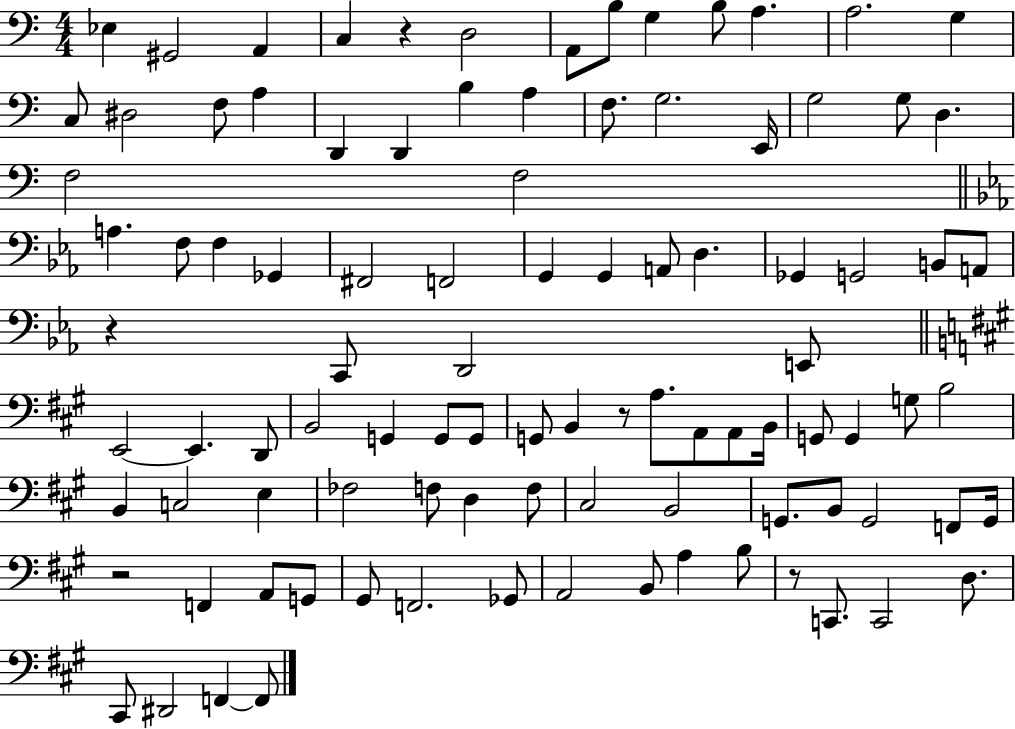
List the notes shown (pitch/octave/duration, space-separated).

Eb3/q G#2/h A2/q C3/q R/q D3/h A2/e B3/e G3/q B3/e A3/q. A3/h. G3/q C3/e D#3/h F3/e A3/q D2/q D2/q B3/q A3/q F3/e. G3/h. E2/s G3/h G3/e D3/q. F3/h F3/h A3/q. F3/e F3/q Gb2/q F#2/h F2/h G2/q G2/q A2/e D3/q. Gb2/q G2/h B2/e A2/e R/q C2/e D2/h E2/e E2/h E2/q. D2/e B2/h G2/q G2/e G2/e G2/e B2/q R/e A3/e. A2/e A2/e B2/s G2/e G2/q G3/e B3/h B2/q C3/h E3/q Fb3/h F3/e D3/q F3/e C#3/h B2/h G2/e. B2/e G2/h F2/e G2/s R/h F2/q A2/e G2/e G#2/e F2/h. Gb2/e A2/h B2/e A3/q B3/e R/e C2/e. C2/h D3/e. C#2/e D#2/h F2/q F2/e